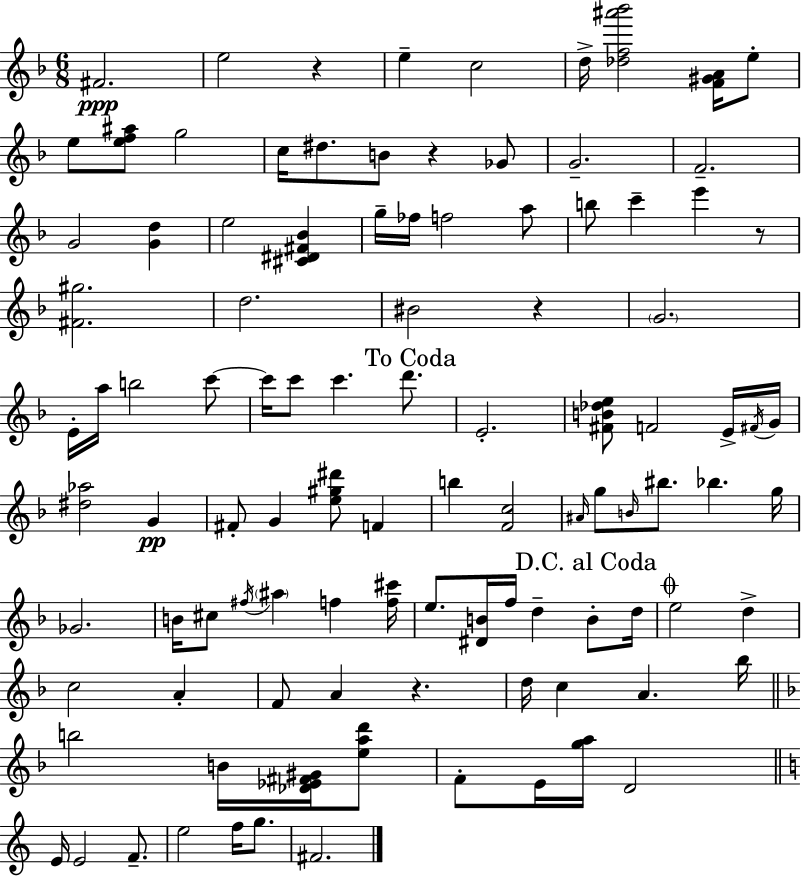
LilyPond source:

{
  \clef treble
  \numericTimeSignature
  \time 6/8
  \key d \minor
  fis'2.\ppp | e''2 r4 | e''4-- c''2 | d''16-> <des'' f'' ais''' bes'''>2 <f' gis' a'>16 e''8-. | \break e''8 <e'' f'' ais''>8 g''2 | c''16 dis''8. b'8 r4 ges'8 | g'2.-- | f'2.-- | \break g'2 <g' d''>4 | e''2 <cis' dis' fis' bes'>4 | g''16-- fes''16 f''2 a''8 | b''8 c'''4-- e'''4 r8 | \break <fis' gis''>2. | d''2. | bis'2 r4 | \parenthesize g'2. | \break e'16-. a''16 b''2 c'''8~ | c'''16 c'''8 c'''4. d'''8. | \once \override Score.RehearsalMark.break-visibility = #begin-of-line-invisible \once \override Score.RehearsalMark.self-alignment-X = #RIGHT \mark "To Coda" e'2.-. | <fis' b' des'' e''>8 f'2 e'16-> \acciaccatura { fis'16 } g'16 | \break <dis'' aes''>2 g'4\pp | fis'8-. g'4 <e'' gis'' dis'''>8 f'4 | b''4 <f' c''>2 | \grace { ais'16 } g''8 \grace { b'16 } bis''8. bes''4. g''16 | \break ges'2. | b'16 cis''8 \acciaccatura { fis''16 } \parenthesize ais''4 f''4 <f'' cis'''>16 | e''8. <dis' b'>16 f''16 d''4-- b'8-. d''16 | \once \override Score.RehearsalMark.break-visibility = #begin-of-line-invisible \once \override Score.RehearsalMark.self-alignment-X = #RIGHT \mark "D.C. al Coda" <>^\markup { \musicglyph "scripts.coda" } e''2 d''4-> | \break c''2 a'4-. | f'8 a'4 r4. | d''16 c''4 a'4. bes''16 | \bar "||" \break \key d \minor b''2 b'16 <des' ees' fis' gis'>16 <e'' a'' d'''>8 | f'8-. e'16 <g'' a''>16 d'2 | \bar "||" \break \key a \minor e'16 e'2 f'8.-- | e''2 f''16 g''8. | fis'2. | \bar "|."
}